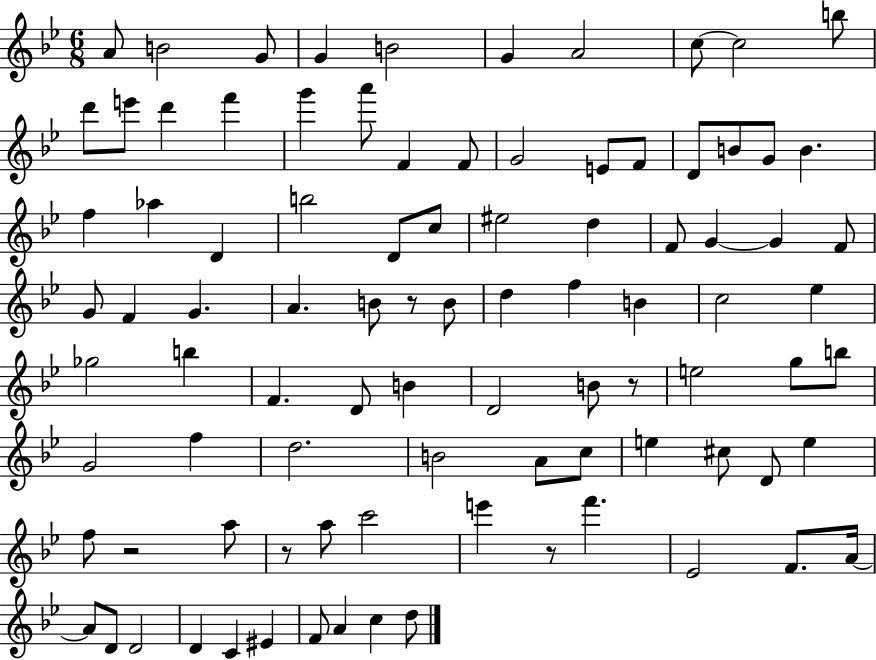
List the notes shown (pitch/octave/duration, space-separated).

A4/e B4/h G4/e G4/q B4/h G4/q A4/h C5/e C5/h B5/e D6/e E6/e D6/q F6/q G6/q A6/e F4/q F4/e G4/h E4/e F4/e D4/e B4/e G4/e B4/q. F5/q Ab5/q D4/q B5/h D4/e C5/e E#5/h D5/q F4/e G4/q G4/q F4/e G4/e F4/q G4/q. A4/q. B4/e R/e B4/e D5/q F5/q B4/q C5/h Eb5/q Gb5/h B5/q F4/q. D4/e B4/q D4/h B4/e R/e E5/h G5/e B5/e G4/h F5/q D5/h. B4/h A4/e C5/e E5/q C#5/e D4/e E5/q F5/e R/h A5/e R/e A5/e C6/h E6/q R/e F6/q. Eb4/h F4/e. A4/s A4/e D4/e D4/h D4/q C4/q E#4/q F4/e A4/q C5/q D5/e